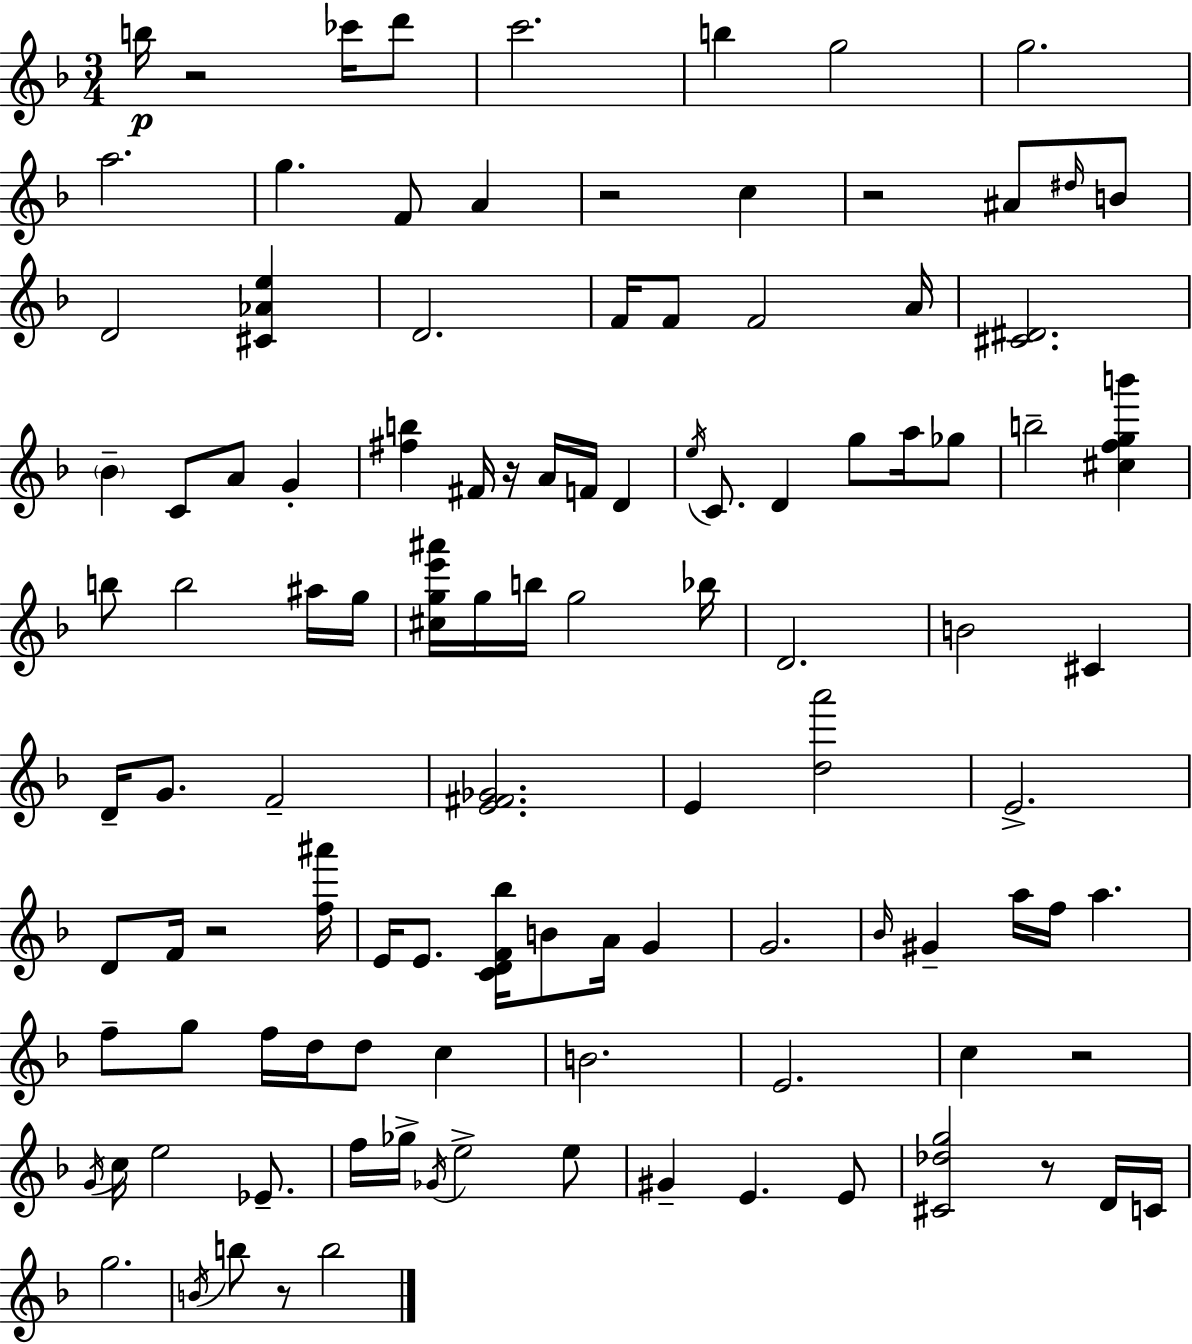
X:1
T:
M:3/4
L:1/8
K:F
!p!=b/2 z4 _c'/2 d' | c'6 | =b2 g4 | g6 |
a6 | g3 F A2 | z4 c2 | z4 ^A {^d/2} =B |
D4 [^C_Ae]2 | D6 | F/2 F F4 A/2 | [^C^D]6 |
!tenuto!B2 C A .G2 | [^f=b]2 ^F/2 z/2 A/2 =F/2 D2 | {/e/2} C3/2 D2 g a/2 _g | !tenuto!=b4 [^cfg=b']2 |
=b =b4 ^a/2 g/2 | [^cge'^a']/2 g/2 =b/2 g4 _b/2 | D6 | =B4 ^C2 |
!tenuto!D/2 G3/2 !tenuto!F4 | [E^F_G]6 | E2 [da']4 | !accent!E6 |
D F/2 z4 [f^a']/2 | E/2 E3/2 [CDFb]/2 =B A/2 G2 | G6 | {B/2} !tenuto!^G2 a/2 f/2 a3 |
!tenuto!f g f/2 d/2 d c2 | =B6 | E6 | c2 z4 |
{/G/2} c/2 e4 !tenuto!_E3/2 | f/2 !accent!_g/2 {/_G/2} !accent!e4 e | !tenuto!^G2 E3 E | [^C_dg]4 z =D/2 =C/2 |
g6 | {/=B/2} =b z =b4 |]